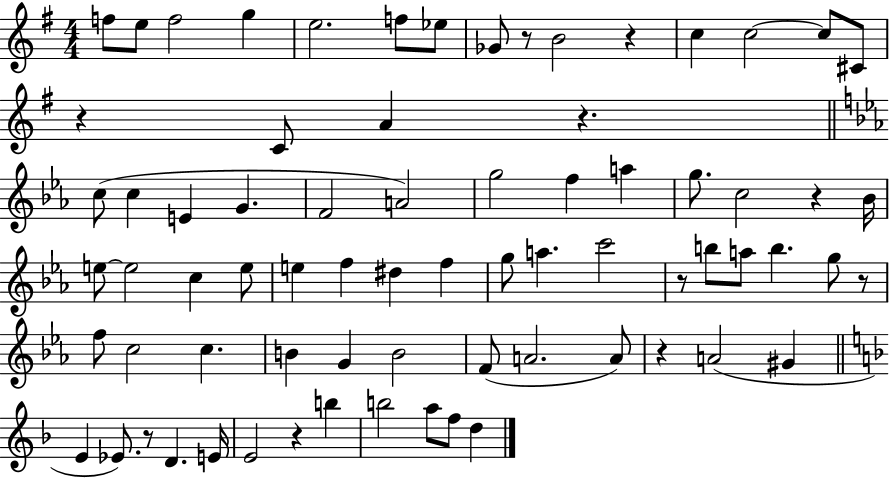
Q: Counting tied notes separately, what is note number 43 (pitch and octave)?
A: F5